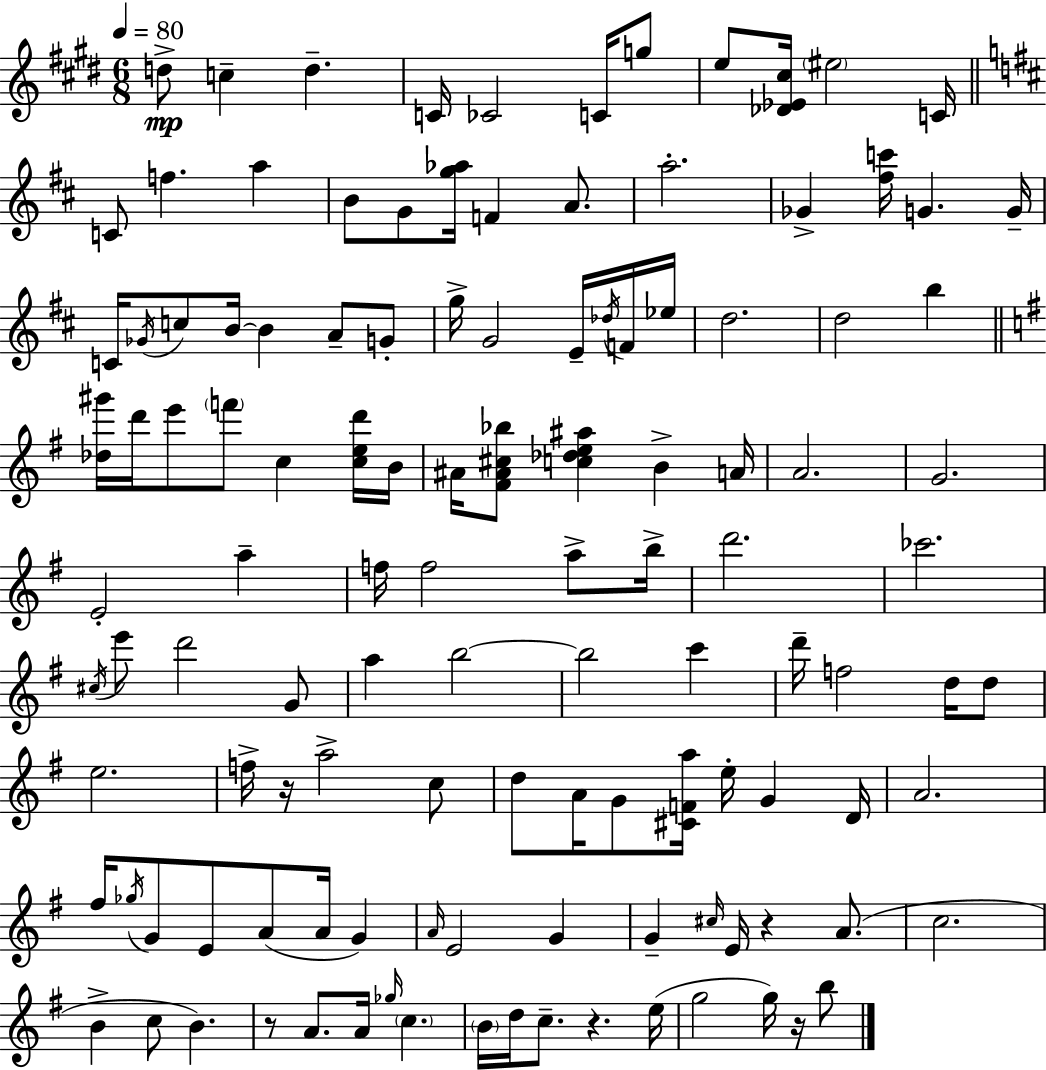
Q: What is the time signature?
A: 6/8